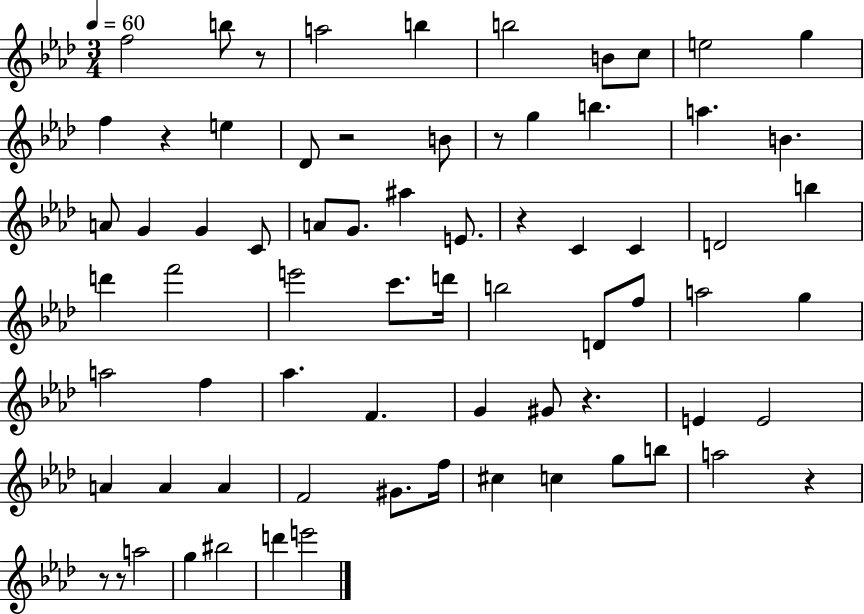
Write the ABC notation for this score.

X:1
T:
M:3/4
L:1/8
Q:1/4=60
K:Ab
f4 =b z | =a4 =b2 | =b4 =B c | =e4 g2 |
f2 z2 =e2 | D z4 =B | z g2 =b3 | =a3 =B3 |
=A G2 G2 C | =A G3/2 ^a2 =E3/2 | z2 C2 C2 | =D4 =b2 |
=d'2 f'4 | =e'4 c'3/2 =d'/2 | =b4 =D f | =a4 g2 |
=a4 f2 | a3 F3 | G2 ^G z3 | =E2 =E4 |
=A2 =A2 =A2 | F4 ^G3/2 f/2 | ^c2 =c2 g =b | =a4 z2 |
z z =a4 | g2 ^b4 | =d'2 =e'4 |]